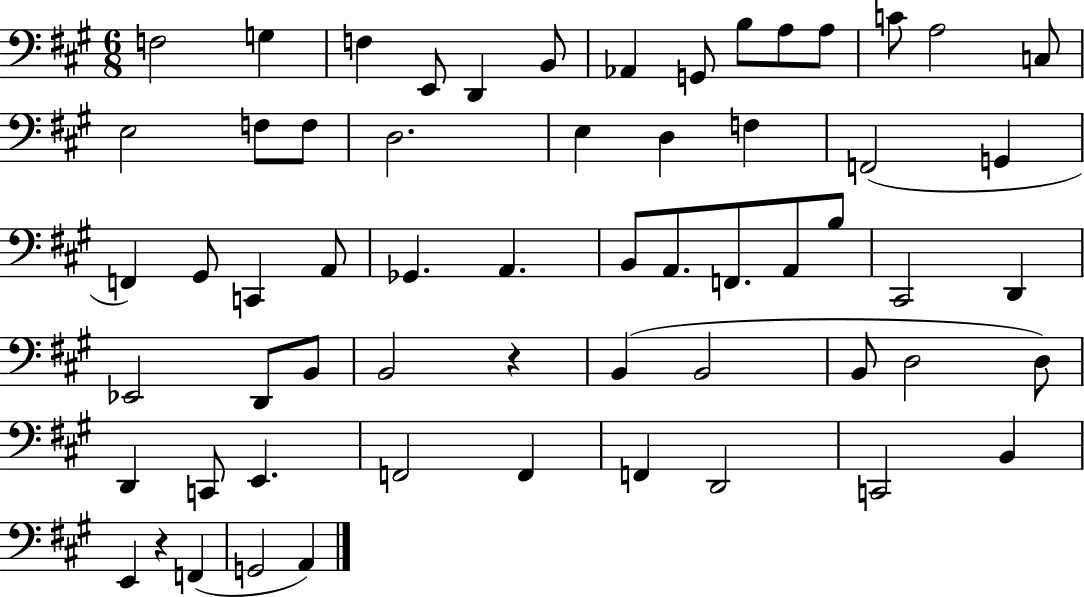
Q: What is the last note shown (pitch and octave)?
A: A2